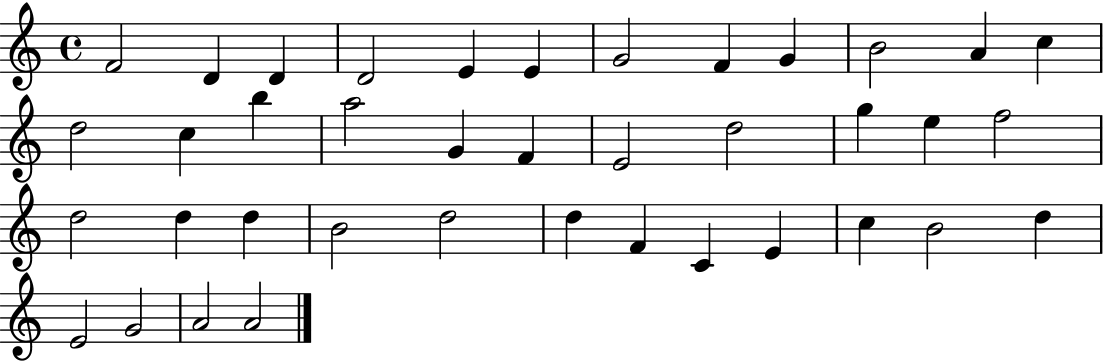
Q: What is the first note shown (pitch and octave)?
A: F4